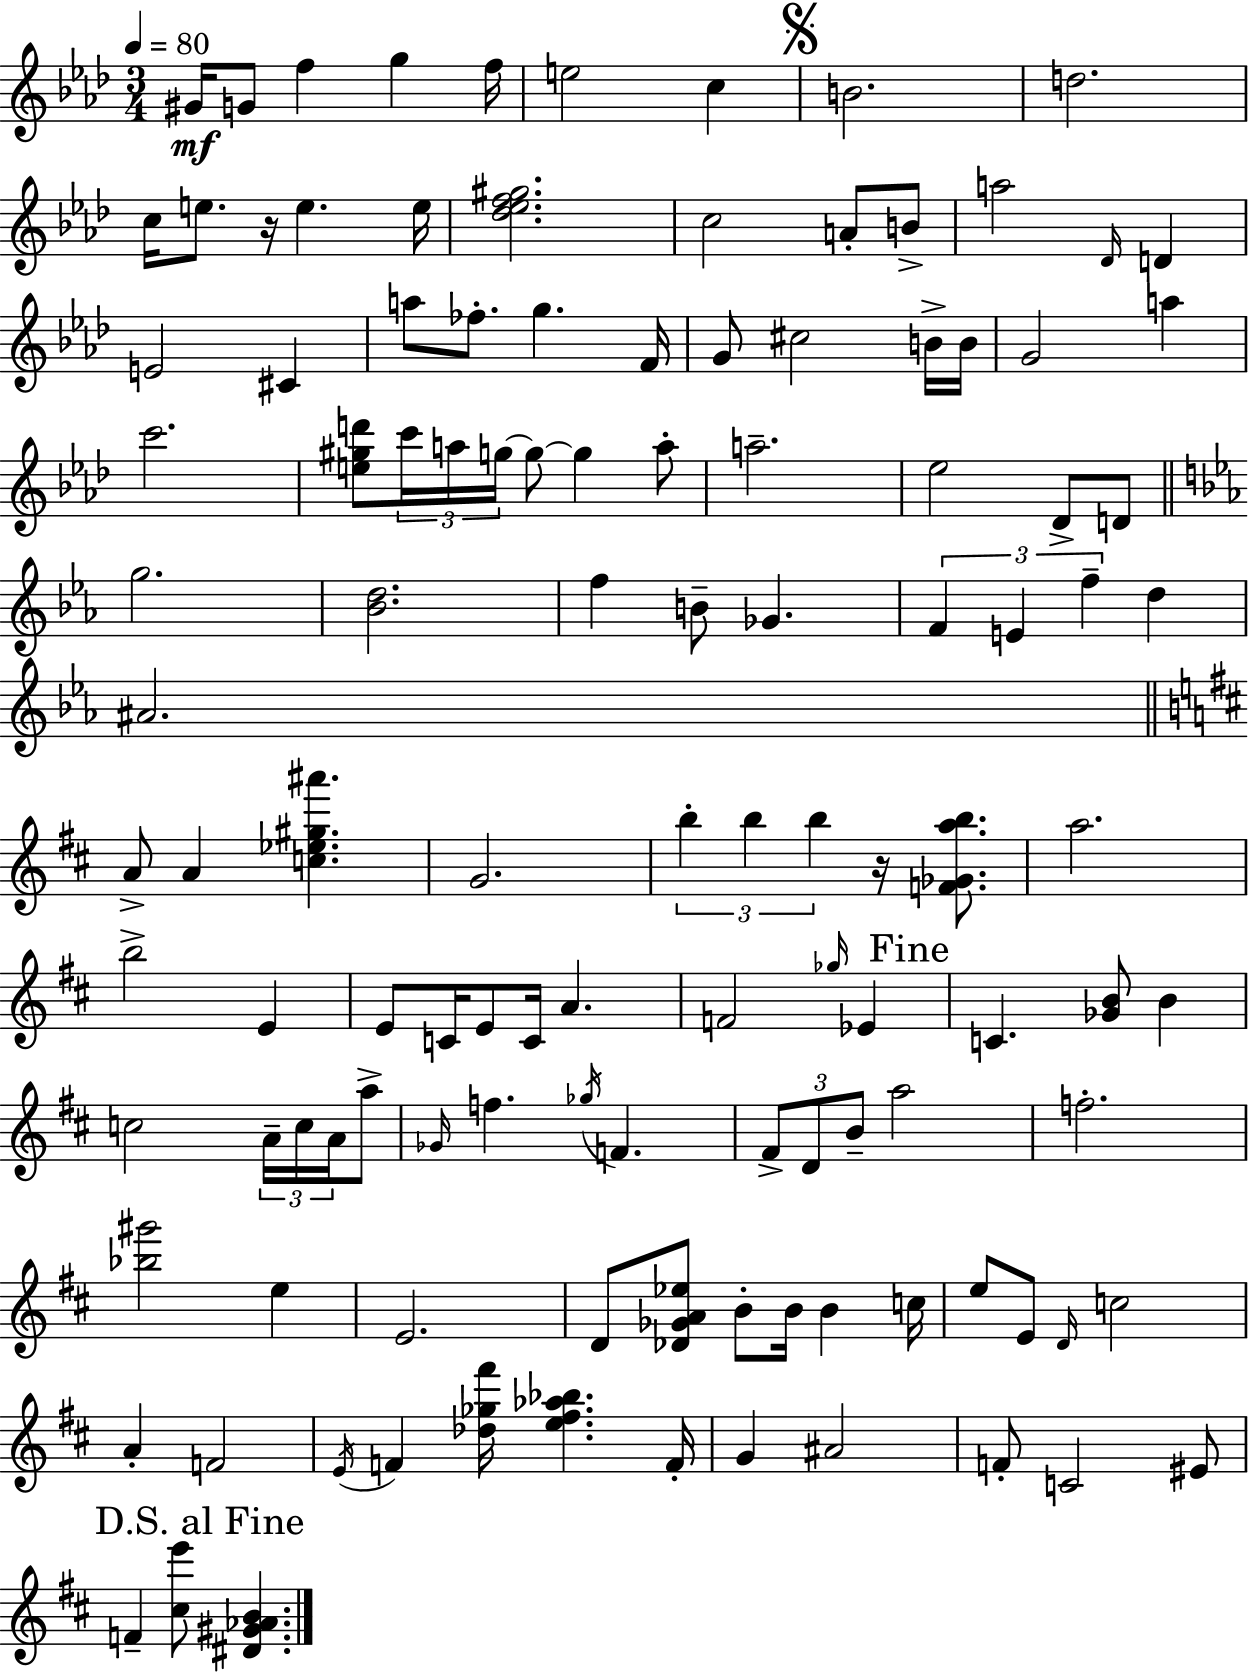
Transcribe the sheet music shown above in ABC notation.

X:1
T:
M:3/4
L:1/8
Q:1/4=80
K:Fm
!mf!^G/2 =G f2 =g2 f/2 | =e4 c2 !segno!| =B6 | =d6 |
c/2 =e3/2 z/2 =e3 =e/2 | [def^g]6 | c4 .=A !accent!=B | =a4 {D/2} =D2 |
=E4 ^C2 | =a ._f3/2 g3 =F/2 | G ^c4 !accent!=B/2 =B/2 | G4 =a2 |
c'6 | [=e^g=d'] (3c'/2 =a/2 =g/2- =g- =g2 .=a | !tenuto!=a6 | e4 !accent!D =D ||
K:Eb
g6 | [Bd]6 | f2 !tenuto!=B _G3 | (3F2 =E2 !tenuto!f2 d2 |
^A6 ||
K:D
!accent!A A2 [=c_e^g^a']3 | G6 | (3.b2 b2 b2 z/2 [=F_Gab]3/2 | a6 |
!accent!b4 E2 | E =C/2 E =C/2 A3 | =F4 {_g/2} _E2 "^Fine"| =C3 [_GB] B2 |
=c4 (3!tenuto!A/2 =c/2 A/2 !accent!a | {_G/2} =f3 {/_g/2} =F3 | (3!accent!F D !tenuto!B a4 | .=f6 |
[_b^g']4 e2 | E6 | D [_D_GA_e] .B B/2 B2 =c/2 | e E {D/2} =c4 |
.A2 =F4 | {/E/2} =F2 [_d_g^f']/2 [e^f_a_b]3 .=F/2 | G2 ^A4 | .=F =C4 ^E |
!tenuto!=F2 [ce'] [^D^G_AB]3 "^D.S. al Fine"|]